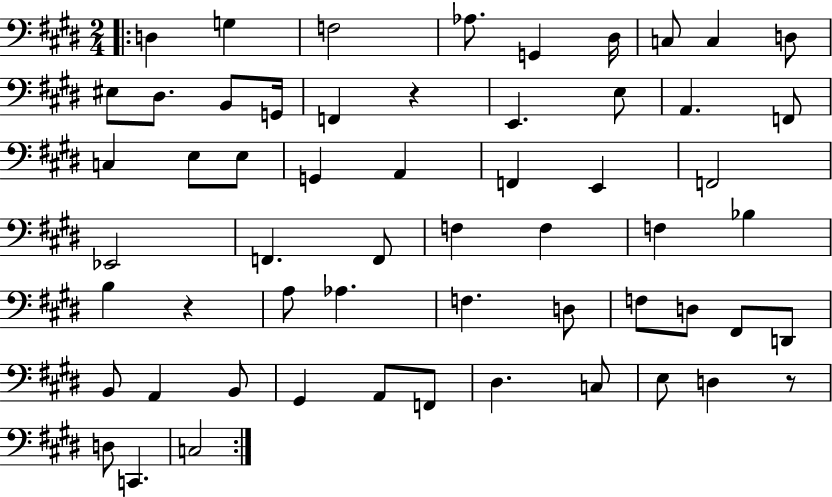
D3/q G3/q F3/h Ab3/e. G2/q D#3/s C3/e C3/q D3/e E#3/e D#3/e. B2/e G2/s F2/q R/q E2/q. E3/e A2/q. F2/e C3/q E3/e E3/e G2/q A2/q F2/q E2/q F2/h Eb2/h F2/q. F2/e F3/q F3/q F3/q Bb3/q B3/q R/q A3/e Ab3/q. F3/q. D3/e F3/e D3/e F#2/e D2/e B2/e A2/q B2/e G#2/q A2/e F2/e D#3/q. C3/e E3/e D3/q R/e D3/e C2/q. C3/h